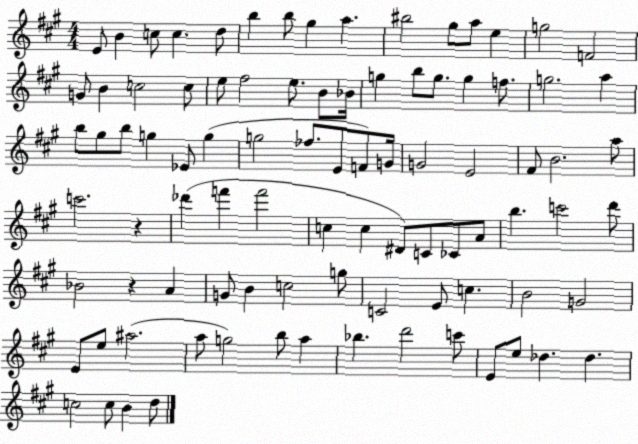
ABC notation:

X:1
T:
M:4/4
L:1/8
K:A
E B2 =c =c3 d | b2 b g2 a3 | ^b4 g a e2 | =g4 =F4 |
=G B2 =c4 =c | e f4 e3/2 B _B/2 | =g2 b =g3/2 =g2 =f3/2 | =g6 a2 |
b g b =g2 _E (=g2 | =g4 _f3/2 E =F) =G/2 | =G4 E4 | F B6 a |
=c'6 z2 | (_d'2 =f'2 =f'4 | =c2 =c2 ^D) =C _C A | b3 =c'4 d' |
_B4 z2 A2 | =G B2 =c4 =g | =C4 E =c3 | B4 =G4 |
E e (^a6 | a =g4) b a2 | _b3 d'4 =c' | E e _d3 _d3 |
=c4 =c B2 d |]